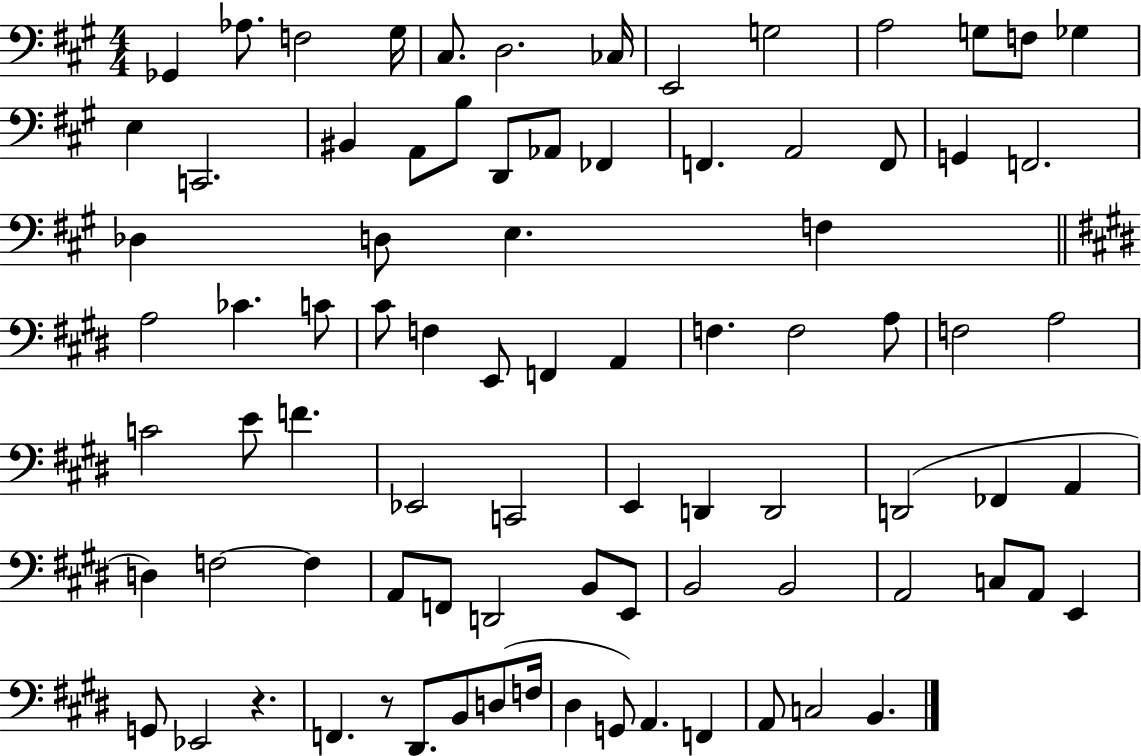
Gb2/q Ab3/e. F3/h G#3/s C#3/e. D3/h. Cb3/s E2/h G3/h A3/h G3/e F3/e Gb3/q E3/q C2/h. B#2/q A2/e B3/e D2/e Ab2/e Fb2/q F2/q. A2/h F2/e G2/q F2/h. Db3/q D3/e E3/q. F3/q A3/h Cb4/q. C4/e C#4/e F3/q E2/e F2/q A2/q F3/q. F3/h A3/e F3/h A3/h C4/h E4/e F4/q. Eb2/h C2/h E2/q D2/q D2/h D2/h Fb2/q A2/q D3/q F3/h F3/q A2/e F2/e D2/h B2/e E2/e B2/h B2/h A2/h C3/e A2/e E2/q G2/e Eb2/h R/q. F2/q. R/e D#2/e. B2/e D3/e F3/s D#3/q G2/e A2/q. F2/q A2/e C3/h B2/q.